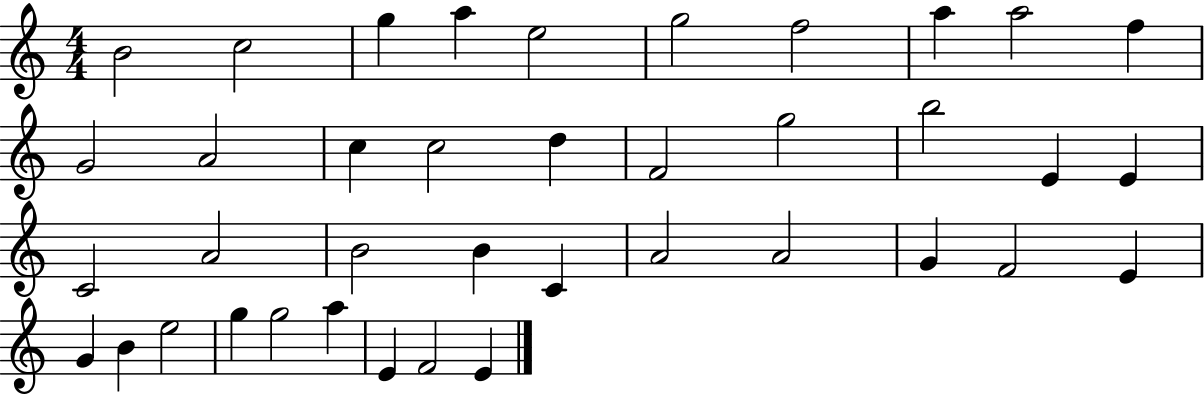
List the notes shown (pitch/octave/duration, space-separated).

B4/h C5/h G5/q A5/q E5/h G5/h F5/h A5/q A5/h F5/q G4/h A4/h C5/q C5/h D5/q F4/h G5/h B5/h E4/q E4/q C4/h A4/h B4/h B4/q C4/q A4/h A4/h G4/q F4/h E4/q G4/q B4/q E5/h G5/q G5/h A5/q E4/q F4/h E4/q